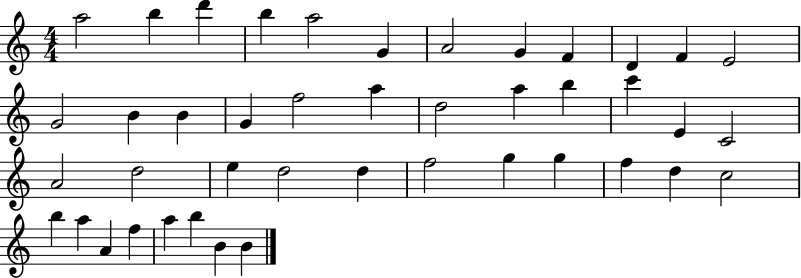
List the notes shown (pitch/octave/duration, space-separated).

A5/h B5/q D6/q B5/q A5/h G4/q A4/h G4/q F4/q D4/q F4/q E4/h G4/h B4/q B4/q G4/q F5/h A5/q D5/h A5/q B5/q C6/q E4/q C4/h A4/h D5/h E5/q D5/h D5/q F5/h G5/q G5/q F5/q D5/q C5/h B5/q A5/q A4/q F5/q A5/q B5/q B4/q B4/q